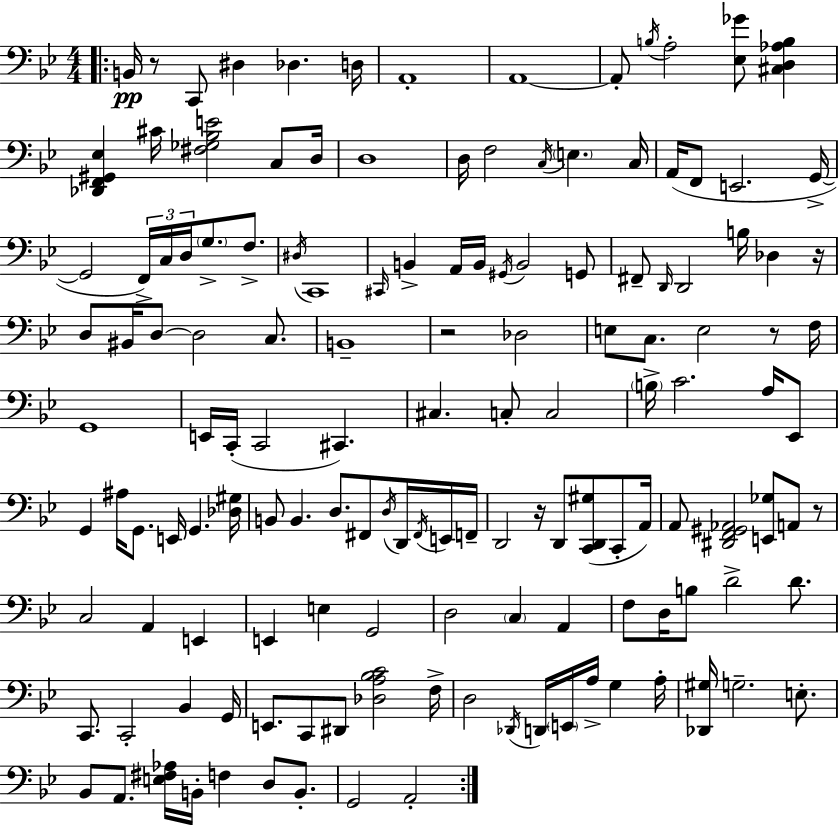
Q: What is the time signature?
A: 4/4